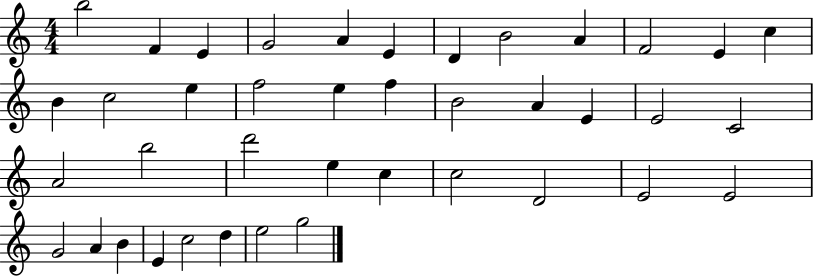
X:1
T:
M:4/4
L:1/8
K:C
b4 F2 E2 | G4 A2 E2 | D2 B4 A2 | F4 E2 c2 |
B2 c4 e2 | f4 e2 f2 | B4 A2 E2 | E4 C4 |
A4 b4 | d'4 e2 c2 | c4 D4 | E4 E4 |
G4 A2 B2 | E2 c4 d2 | e4 g4 |]